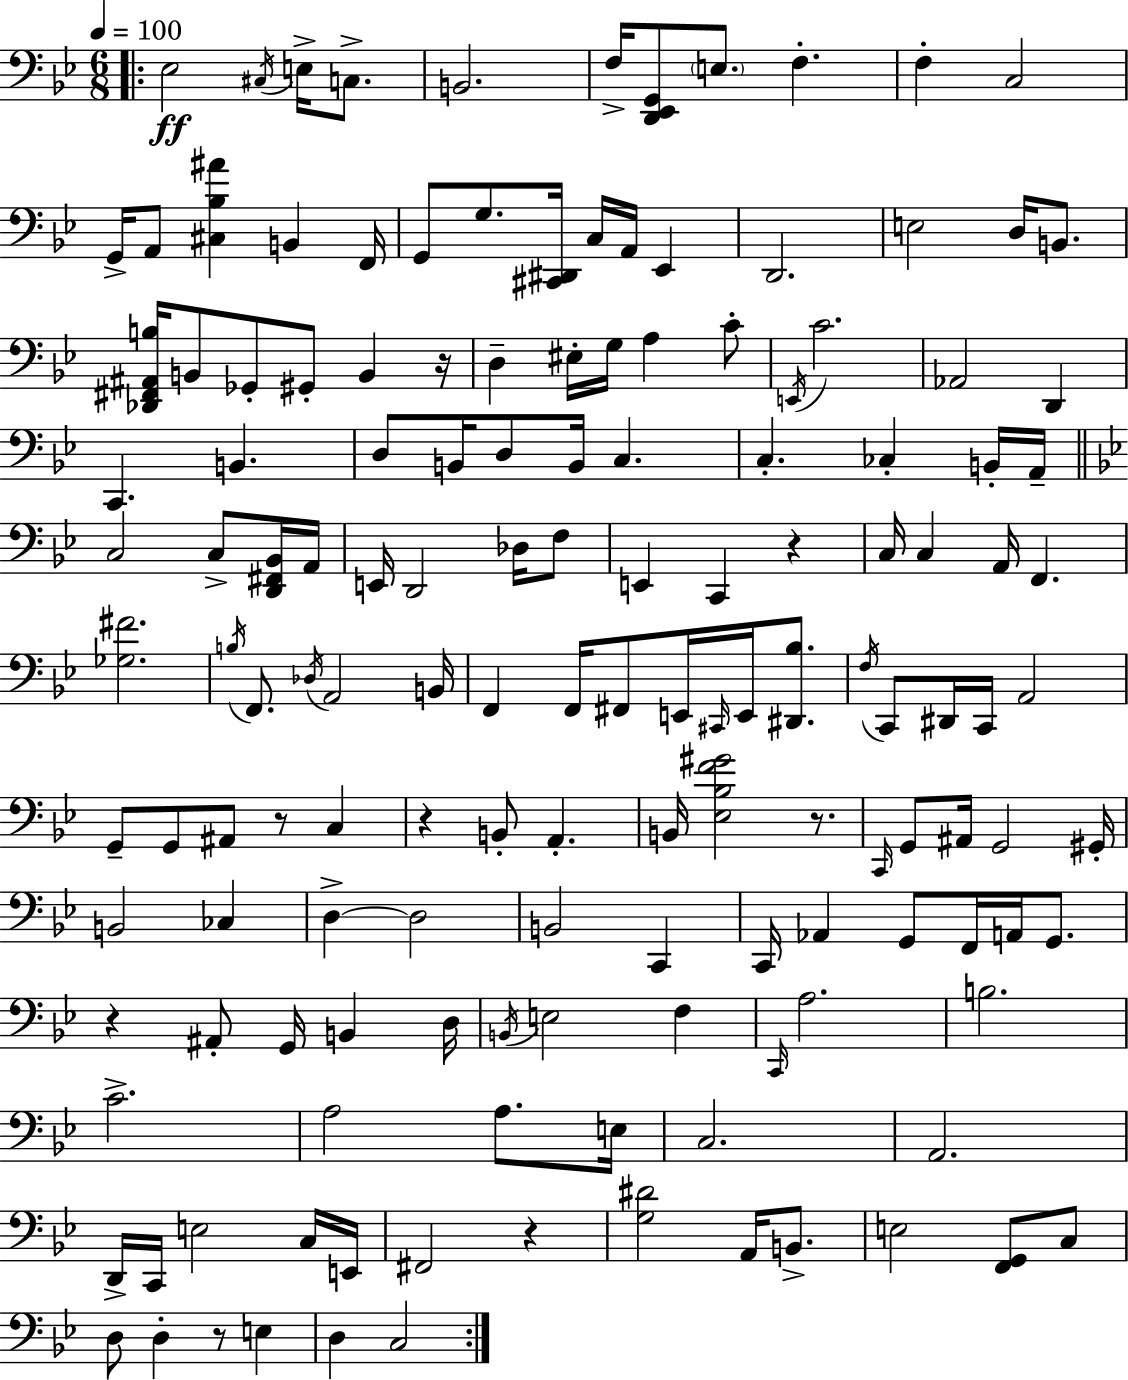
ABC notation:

X:1
T:
M:6/8
L:1/8
Q:1/4=100
K:Bb clef=bass
|: !ff!E,4 {/^C,/2} !accent!=E,/2 !accent!=C,3/2 | =B,,6 | !accent!F,/2 [D,,E,,G,,] =E,3/2 .F,3 | .F,2 C,4 |
!accent!G,,/2 A,, [^C,B,^A]2 =B,,2 F,,/2 | G,, G,3/2 [^C,,^D,,]/2 =C,/2 A,,/2 E,,2 | D,,6 | =E,4 D,/2 =B,,3/2 |
[_D,,^F,,^A,,=B,]/2 =B,, ._G,, .^G,, =B,,2 z/2 | !tenuto!D,2 .^E,/2 G,/2 A,2 .C | {/=E,,/2} C6 | _A,,4 D,,2 |
C,,3 =B,,3 | D, =B,,/2 D, =B,,/2 C,3 | .C,3 ._C,2 .=B,,/2 !tenuto!A,,/2 ||
K:Gm clef=bass
C,4 !accent!C, [D,,^F,,B,,]/2 A,,/2 | =E,,/2 D,,4 _D,/2 F, | =E,,2 C,,2 z2 | C,/2 C,2 A,,/2 F,,3 |
[_G,^F]6 | {/=B,/2} F,,3/2 {/_D,/2} A,,4 =B,,/2 | F,,2 F,,/2 ^F,, =E,,/2 {^C,,/2} =E,,/2 [^D,,B,]3/2 | {/F,/2} C,, ^D,,/2 C,,/2 A,,4 |
!tenuto!G,, G,, ^A,, z C,2 | z2 .=B,, .A,,3 | =B,,/2 [E,_B,F^G]4 z3/2 | {C,,/2} G,, ^A,,/2 G,,4 .^G,,/2 |
=B,,4 _C,2 | !accent!D,2- D,4 | =B,,4 C,,2 | C,,/2 _A,,2 G,, F,,/2 =A,,/2 G,,3/2 |
z2 .^A,, G,,/2 =B,,2 D,/2 | {/=B,,/2} =E,4 F,2 | {C,,/2} A,6 | =B,6 |
!accent!C6 | A,4 A,3/2 =E,/2 | C,6 | A,,6 |
!accent!D,,/2 C,,/2 =E,4 C,/2 =E,,/2 | ^F,,4 z2 | [G,^D]4 A,,/2 !accent!=B,,3/2 | =E,4 [F,,G,,] C, |
D, .D,2 z =E,2 | D,2 C,4 :|